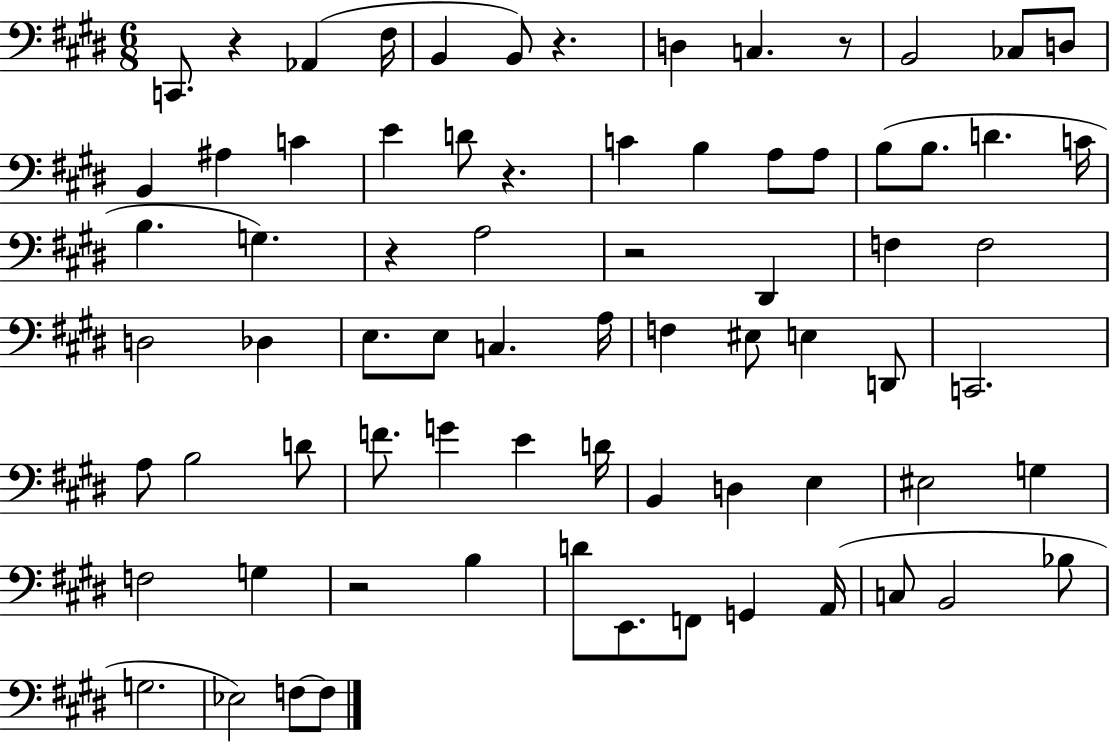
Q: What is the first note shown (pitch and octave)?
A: C2